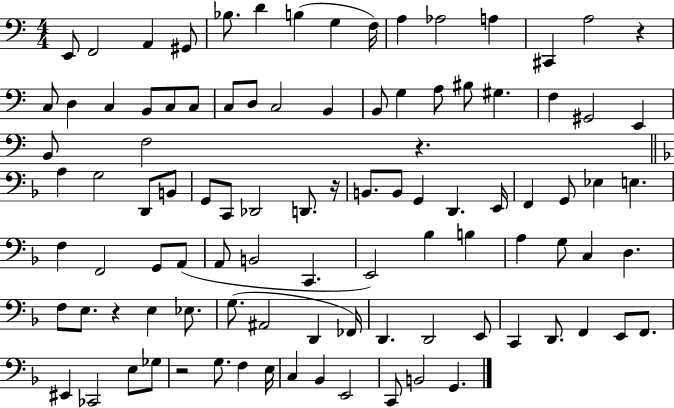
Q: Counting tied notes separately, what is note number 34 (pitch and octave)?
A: F3